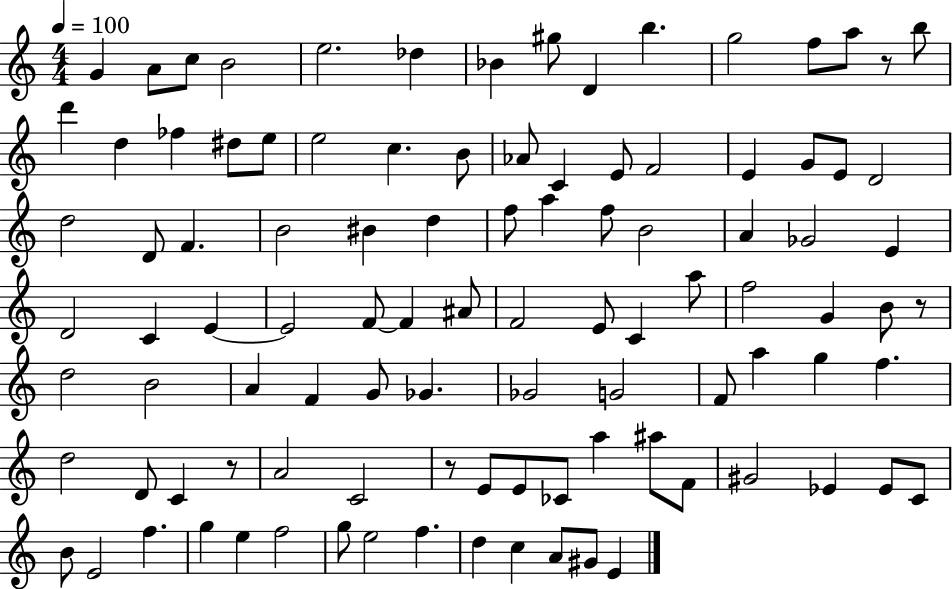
{
  \clef treble
  \numericTimeSignature
  \time 4/4
  \key c \major
  \tempo 4 = 100
  g'4 a'8 c''8 b'2 | e''2. des''4 | bes'4 gis''8 d'4 b''4. | g''2 f''8 a''8 r8 b''8 | \break d'''4 d''4 fes''4 dis''8 e''8 | e''2 c''4. b'8 | aes'8 c'4 e'8 f'2 | e'4 g'8 e'8 d'2 | \break d''2 d'8 f'4. | b'2 bis'4 d''4 | f''8 a''4 f''8 b'2 | a'4 ges'2 e'4 | \break d'2 c'4 e'4~ | e'2 f'8~ f'4 ais'8 | f'2 e'8 c'4 a''8 | f''2 g'4 b'8 r8 | \break d''2 b'2 | a'4 f'4 g'8 ges'4. | ges'2 g'2 | f'8 a''4 g''4 f''4. | \break d''2 d'8 c'4 r8 | a'2 c'2 | r8 e'8 e'8 ces'8 a''4 ais''8 f'8 | gis'2 ees'4 ees'8 c'8 | \break b'8 e'2 f''4. | g''4 e''4 f''2 | g''8 e''2 f''4. | d''4 c''4 a'8 gis'8 e'4 | \break \bar "|."
}